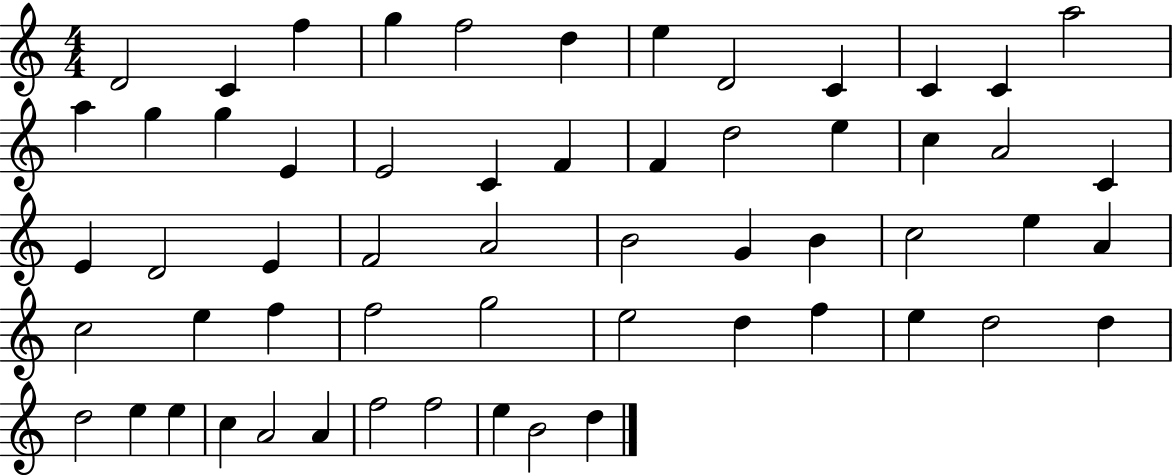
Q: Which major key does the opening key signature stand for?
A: C major